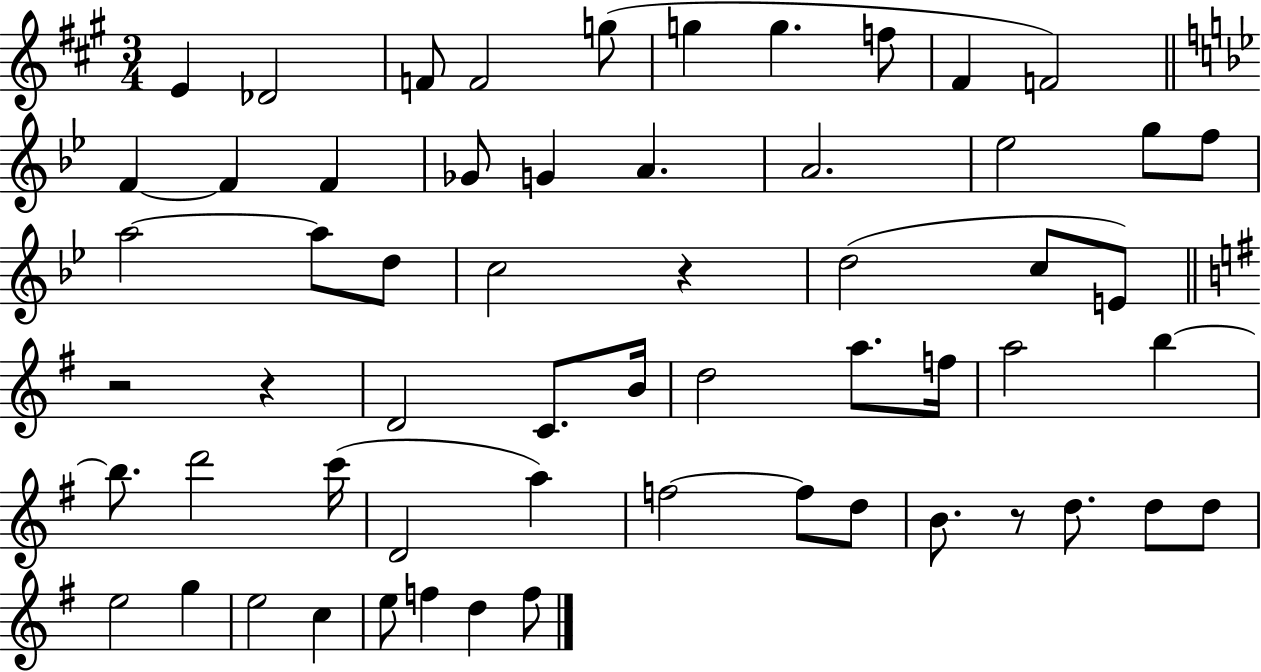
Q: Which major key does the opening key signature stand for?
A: A major